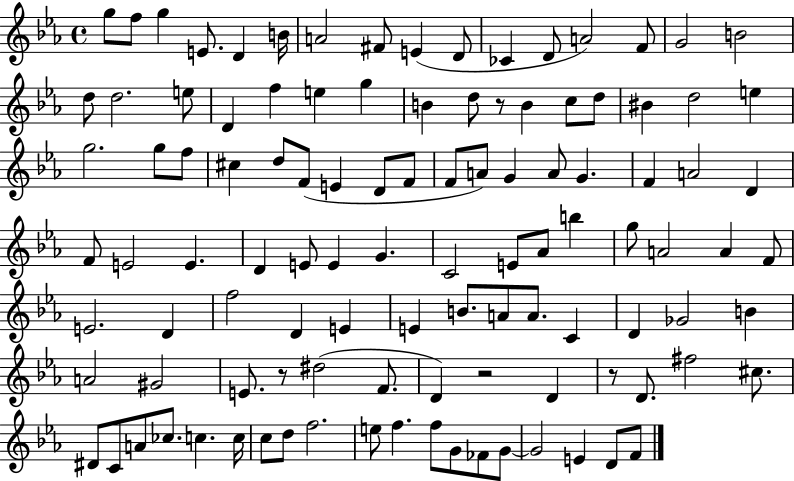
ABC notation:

X:1
T:
M:C
L:1/8
K:Eb
g f g2 =E3/2 D2 =B/2 | =A4 ^F (=E2 D | _C2 D =A4) F | G4 =B4 |
d d6 =e | D2 f2 =e2 g2 | =B2 d z =B2 c d | ^B2 d4 =e2 |
g6 g f | ^c2 d (F =E2 D F | F =A) G2 =A G3 | F2 =A4 D2 |
F =E4 =E3 | D2 =E =E2 G3 | C4 =E A =b2 | g =A4 =A2 F |
=E6 D2 | f4 D2 =E2 | =E2 =B3/2 =A =A3/2 C2 | D2 _G4 =B2 |
=A4 ^G4 | =E3/2 z (^d4 F3/2 | D2) z4 D2 | z D3/2 ^f4 ^c3/2 |
^D C =A _c3/2 =c3 =c/2 | c d f6 | =e f3 f G _F G- | G4 =E2 D F |]